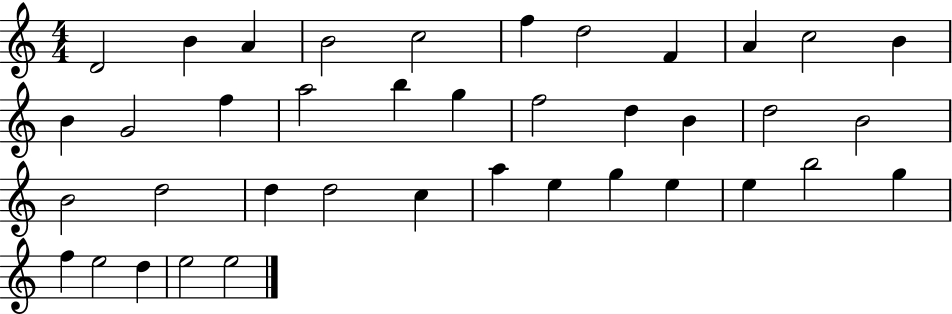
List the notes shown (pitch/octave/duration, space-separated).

D4/h B4/q A4/q B4/h C5/h F5/q D5/h F4/q A4/q C5/h B4/q B4/q G4/h F5/q A5/h B5/q G5/q F5/h D5/q B4/q D5/h B4/h B4/h D5/h D5/q D5/h C5/q A5/q E5/q G5/q E5/q E5/q B5/h G5/q F5/q E5/h D5/q E5/h E5/h